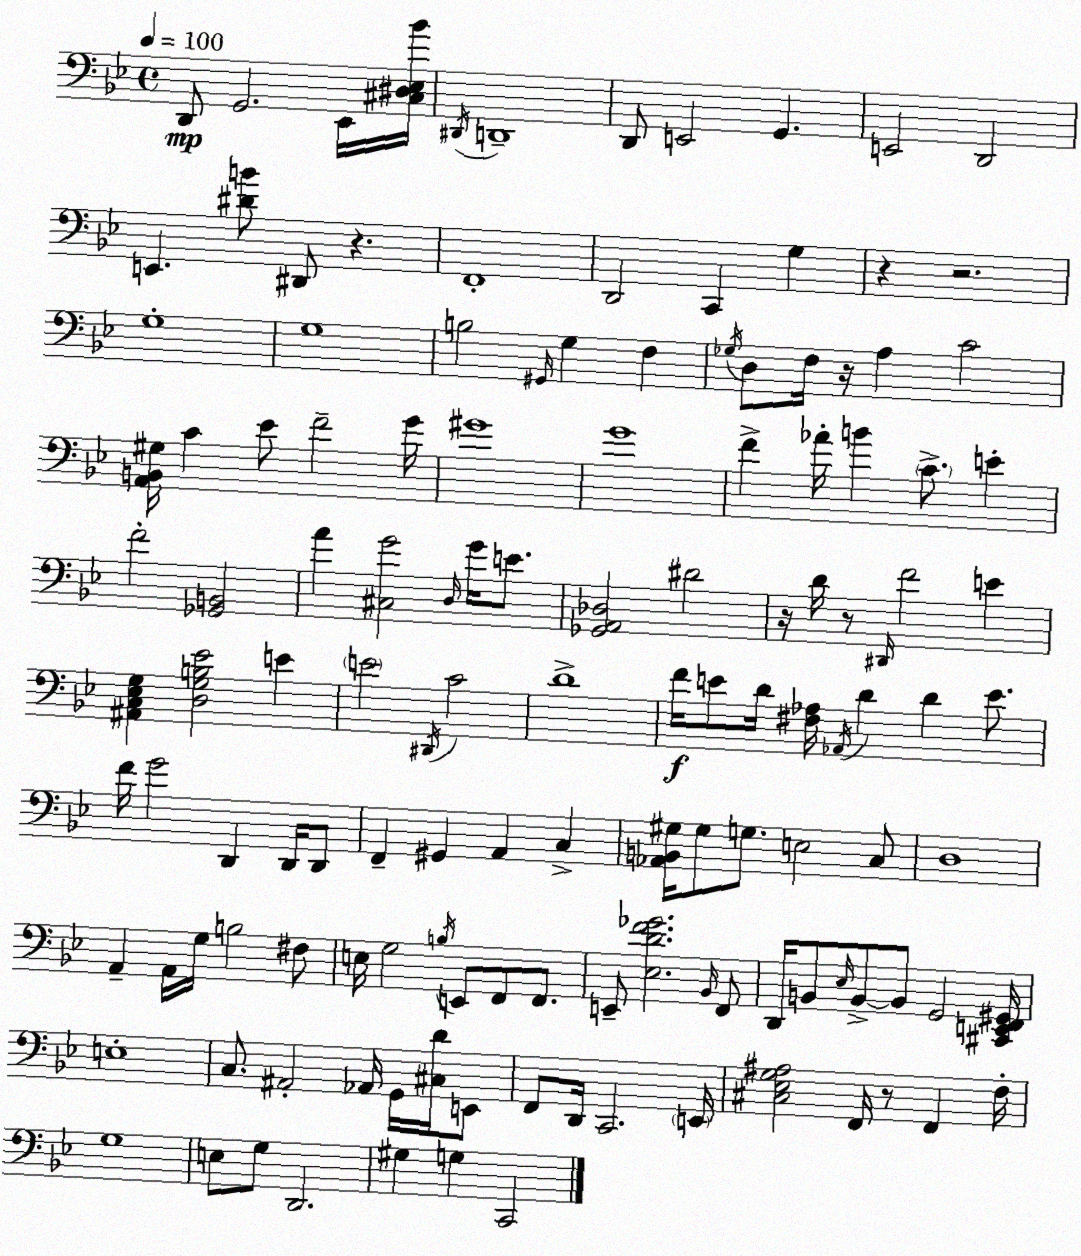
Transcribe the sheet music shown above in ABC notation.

X:1
T:
M:C
L:1/8
Q:1/4=100
K:Gm clef=bass
!mp!D,, G,,6 E,,/2 [^C,^D,E,B]/2 | {/^D,,/2} !tenuto!=D,,8 | D,, =E,,4 G,,3 | =E,,4 D,,4 |
=E,,3 [^D=B] ^D,, z3 | .F,,8 | D,,4 C,,2 G,2 | z2 z6 |
.G,8 | G,8 | =B,4 {^G,,/2} =G,2 F,2 | {/_G,/2} D, F,/2 z/2 A,2 C4 |
[A,,=B,,^G,]/2 C2 E !tenuto!F4 =G/2 | ^G8 | G8 | !accent!F2 ._A/2 =B2 !accent!C3/2 .=E2 |
.F4 [_G,,=B,,]4 | A2 [^C,G]4 {D,/2} G/2 =E3/2 | [_G,,A,,_D,]4 ^D4 | z/2 D/2 z {^D,,/2} F4 =E2 |
[^A,,C,E,G,]2 [D,G,=B,E]4 =E2 | =E4 {/^D,,/2} C4 | !accent!D8 | !f!F/2 =E D/2 [^F,_A,]/2 {/_A,,/2} D2 D2 =E3/2 |
F/2 G4 D,,2 D,,/2 D,, | !tenuto!F,,2 ^G,,2 A,,2 !accent!C,2 | [_A,,=B,,^G,]/2 ^G, =G,3/2 =E,4 C, | D,8 |
!tenuto!A,,2 A,,/2 G,/2 =B,4 ^F, | =E,/2 G,4 {/=B,/2} =E,, F,, F,,3/2 | !tenuto!=E,, [_E,DF_G]6 {B,,/2} F,, | D,,/2 =B,, {E,/2} !accent!=B,,- =B,, G,,4 [^C,,=E,,F,,^G,,]/2 |
.=E,8 | C,3/2 .^A,,4 _A,,/2 G,,/2 [^C,D]/2 =E,, | F,, D,,/2 C,,6 =E,,/2 | [^C,E,G,^A,]4 F,,/2 z F,,2 .F,/2 |
G,8 | =E, G, D,,6 | ^G,2 =G,2 C,,4 |]